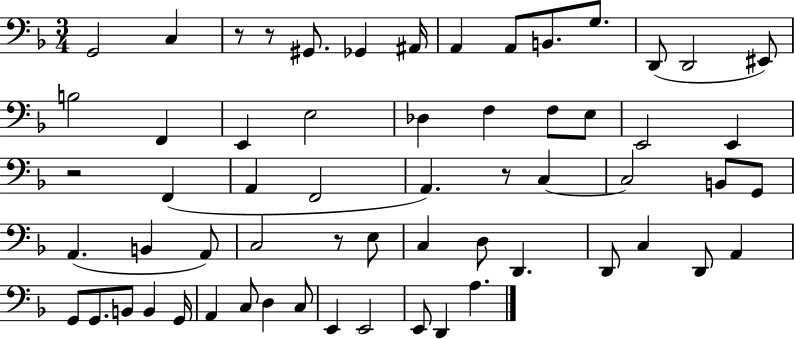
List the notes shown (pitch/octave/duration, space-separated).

G2/h C3/q R/e R/e G#2/e. Gb2/q A#2/s A2/q A2/e B2/e. G3/e. D2/e D2/h E#2/e B3/h F2/q E2/q E3/h Db3/q F3/q F3/e E3/e E2/h E2/q R/h F2/q A2/q F2/h A2/q. R/e C3/q C3/h B2/e G2/e A2/q. B2/q A2/e C3/h R/e E3/e C3/q D3/e D2/q. D2/e C3/q D2/e A2/q G2/e G2/e. B2/e B2/q G2/s A2/q C3/e D3/q C3/e E2/q E2/h E2/e D2/q A3/q.